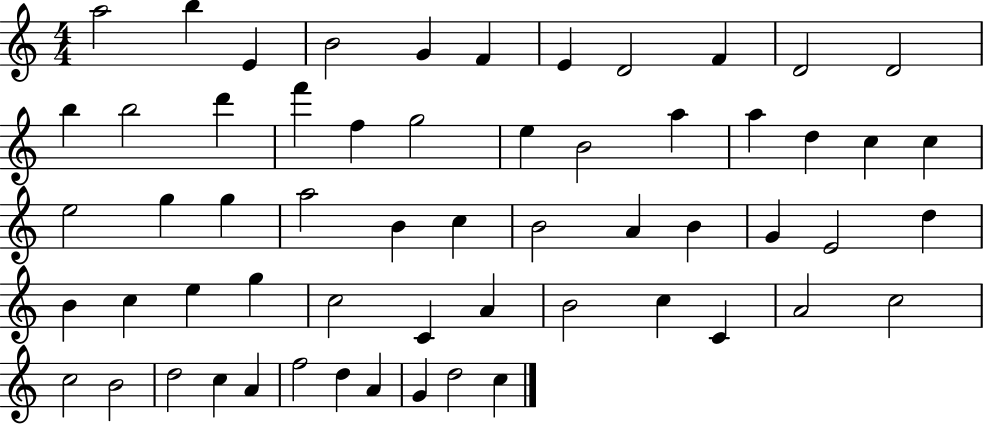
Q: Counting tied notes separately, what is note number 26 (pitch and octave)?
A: G5